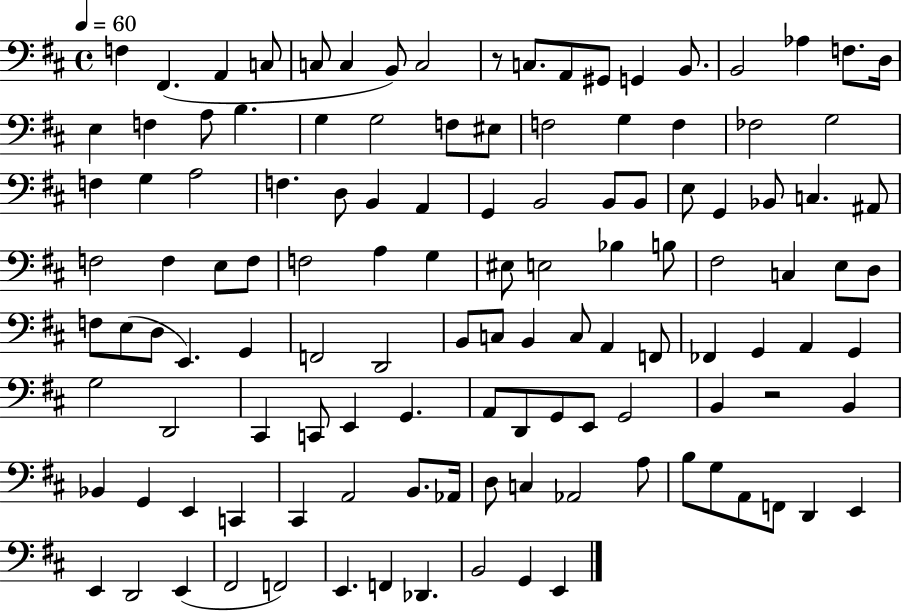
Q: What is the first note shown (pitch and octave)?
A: F3